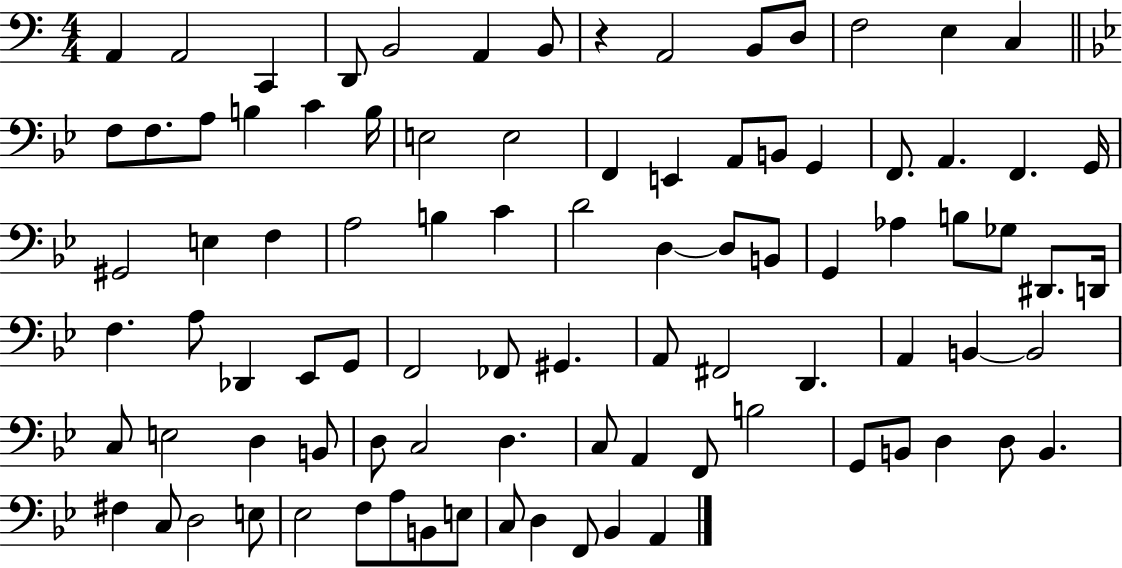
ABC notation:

X:1
T:
M:4/4
L:1/8
K:C clef=bass
A,,2 A,,4 C,,2 | D,, B,,4 A,,2 B,, | z2 A,,4 B,, D, | F,4 E,2 C,2 ||
K:Bb clef=bass
F, F,3/2 A, =B,2 C2 =B,/2 | =E,4 =E,4 | F,,2 =E,,2 A,, =B,, G,,2 | F,,3/2 A,,3 F,,3 G,,/2 |
^G,,4 =E,2 F,2 | A,4 =B,2 C2 | D4 D,2- D, =B,, | G,,2 _A,2 =B, _G, ^D,,3/2 =D,,/2 |
F,3 A, _D,,2 E,, G,, | F,,4 _F,, ^G,,3 | A,, ^F,,4 D,,3 | A,,2 =B,,2- =B,,4 |
C, =E,4 D,2 =B,, | D, C,4 D,3 | C, A,,2 F,, =B,4 | G,, =B,, D,2 D, =B,,3 |
^F,2 C, D,4 =E, | E,4 F, A, =B,, =E, | C, D,2 F,, B,,2 A,,2 |]